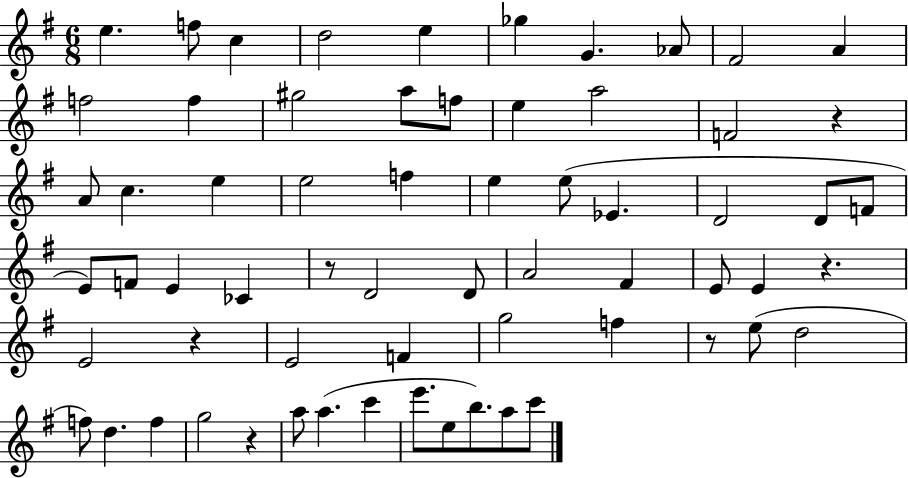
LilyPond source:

{
  \clef treble
  \numericTimeSignature
  \time 6/8
  \key g \major
  e''4. f''8 c''4 | d''2 e''4 | ges''4 g'4. aes'8 | fis'2 a'4 | \break f''2 f''4 | gis''2 a''8 f''8 | e''4 a''2 | f'2 r4 | \break a'8 c''4. e''4 | e''2 f''4 | e''4 e''8( ees'4. | d'2 d'8 f'8 | \break e'8) f'8 e'4 ces'4 | r8 d'2 d'8 | a'2 fis'4 | e'8 e'4 r4. | \break e'2 r4 | e'2 f'4 | g''2 f''4 | r8 e''8( d''2 | \break f''8) d''4. f''4 | g''2 r4 | a''8 a''4.( c'''4 | e'''8. e''8 b''8.) a''8 c'''8 | \break \bar "|."
}